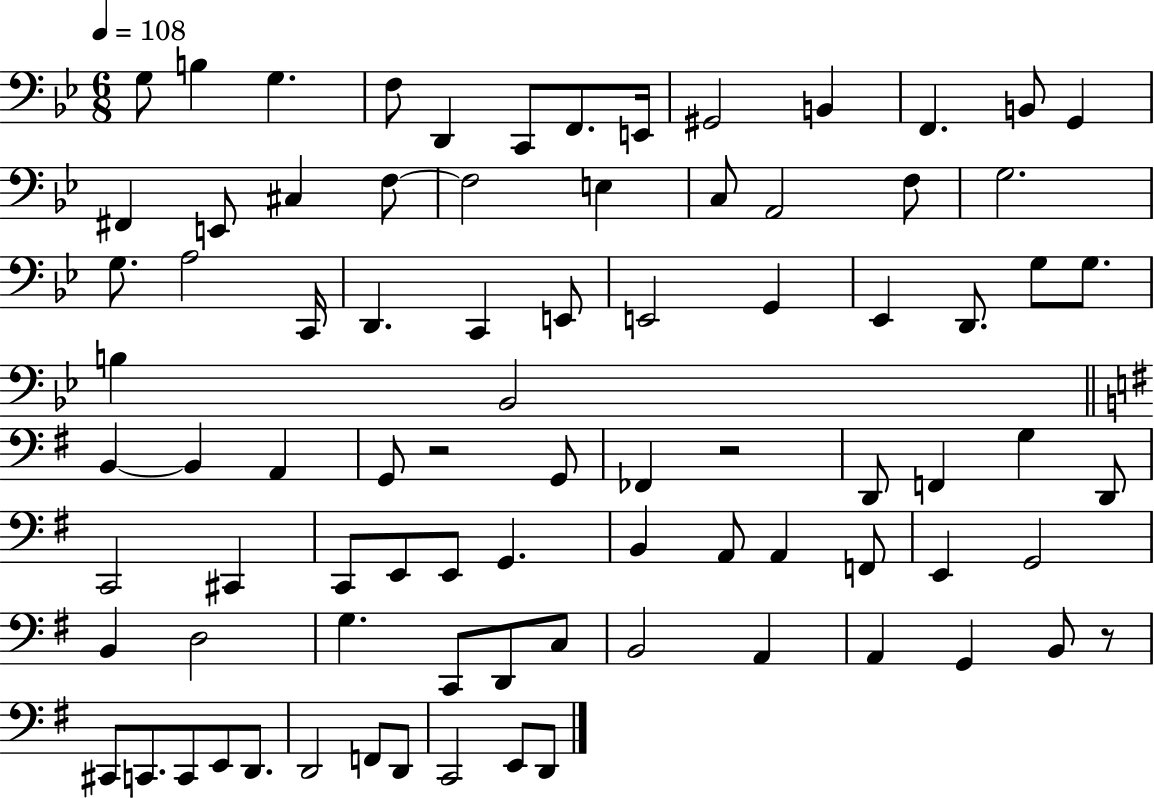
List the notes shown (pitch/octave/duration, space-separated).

G3/e B3/q G3/q. F3/e D2/q C2/e F2/e. E2/s G#2/h B2/q F2/q. B2/e G2/q F#2/q E2/e C#3/q F3/e F3/h E3/q C3/e A2/h F3/e G3/h. G3/e. A3/h C2/s D2/q. C2/q E2/e E2/h G2/q Eb2/q D2/e. G3/e G3/e. B3/q Bb2/h B2/q B2/q A2/q G2/e R/h G2/e Fb2/q R/h D2/e F2/q G3/q D2/e C2/h C#2/q C2/e E2/e E2/e G2/q. B2/q A2/e A2/q F2/e E2/q G2/h B2/q D3/h G3/q. C2/e D2/e C3/e B2/h A2/q A2/q G2/q B2/e R/e C#2/e C2/e. C2/e E2/e D2/e. D2/h F2/e D2/e C2/h E2/e D2/e